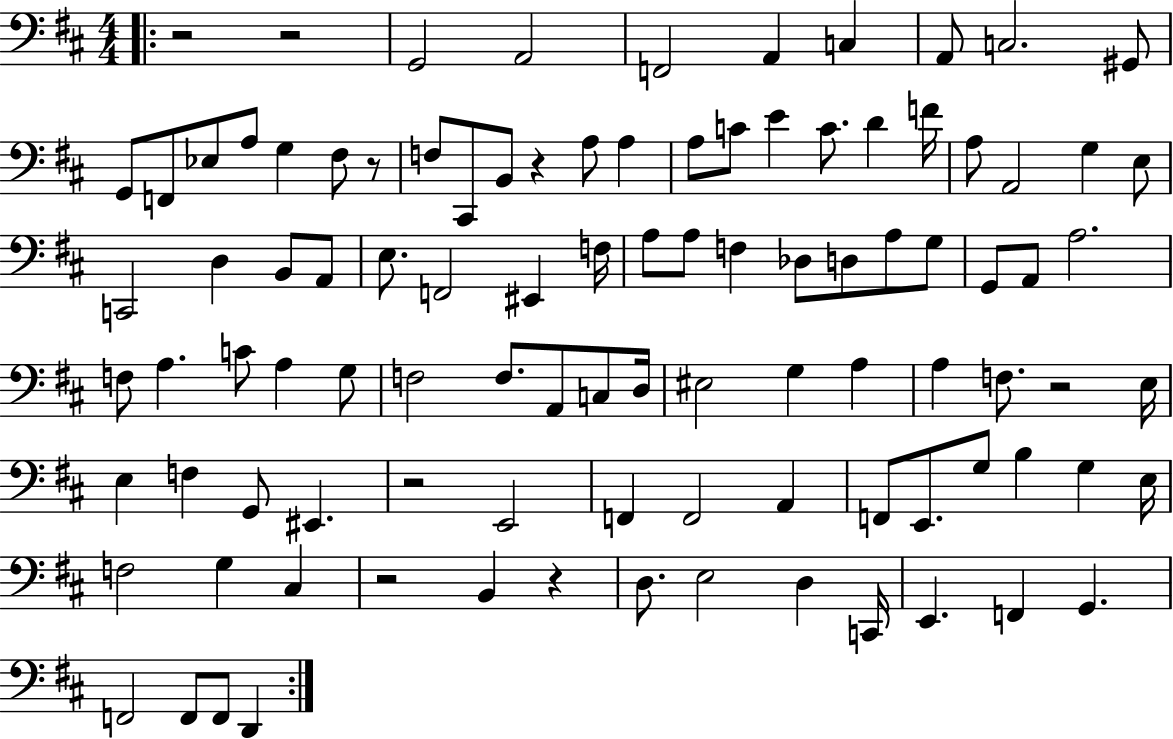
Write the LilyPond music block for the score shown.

{
  \clef bass
  \numericTimeSignature
  \time 4/4
  \key d \major
  \repeat volta 2 { \bar ".|:" r2 r2 | g,2 a,2 | f,2 a,4 c4 | a,8 c2. gis,8 | \break g,8 f,8 ees8 a8 g4 fis8 r8 | f8 cis,8 b,8 r4 a8 a4 | a8 c'8 e'4 c'8. d'4 f'16 | a8 a,2 g4 e8 | \break c,2 d4 b,8 a,8 | e8. f,2 eis,4 f16 | a8 a8 f4 des8 d8 a8 g8 | g,8 a,8 a2. | \break f8 a4. c'8 a4 g8 | f2 f8. a,8 c8 d16 | eis2 g4 a4 | a4 f8. r2 e16 | \break e4 f4 g,8 eis,4. | r2 e,2 | f,4 f,2 a,4 | f,8 e,8. g8 b4 g4 e16 | \break f2 g4 cis4 | r2 b,4 r4 | d8. e2 d4 c,16 | e,4. f,4 g,4. | \break f,2 f,8 f,8 d,4 | }
}